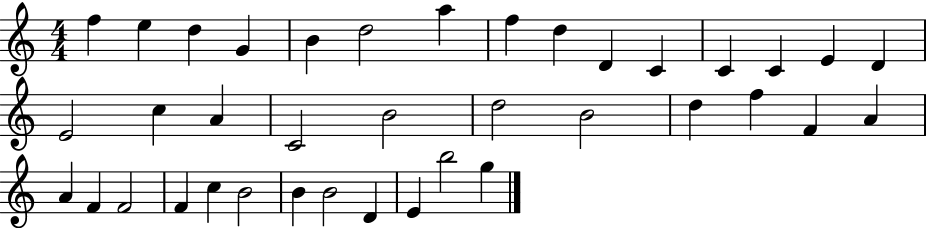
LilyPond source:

{
  \clef treble
  \numericTimeSignature
  \time 4/4
  \key c \major
  f''4 e''4 d''4 g'4 | b'4 d''2 a''4 | f''4 d''4 d'4 c'4 | c'4 c'4 e'4 d'4 | \break e'2 c''4 a'4 | c'2 b'2 | d''2 b'2 | d''4 f''4 f'4 a'4 | \break a'4 f'4 f'2 | f'4 c''4 b'2 | b'4 b'2 d'4 | e'4 b''2 g''4 | \break \bar "|."
}